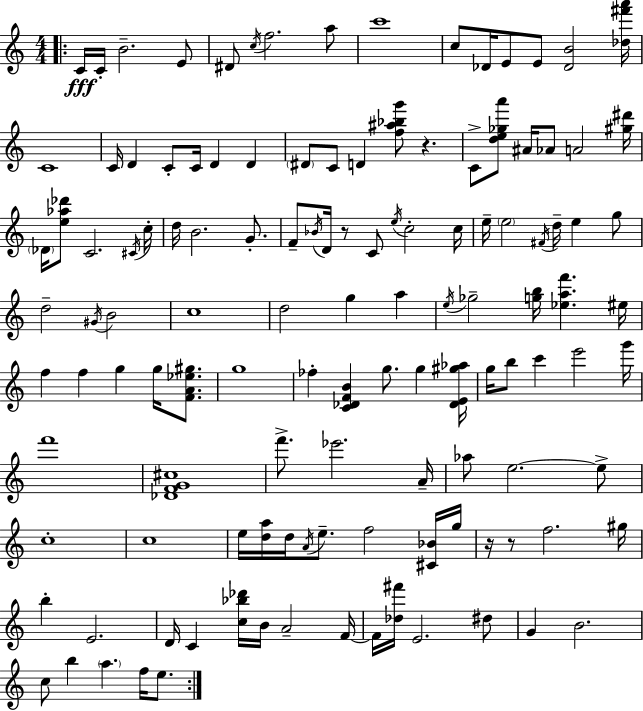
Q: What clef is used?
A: treble